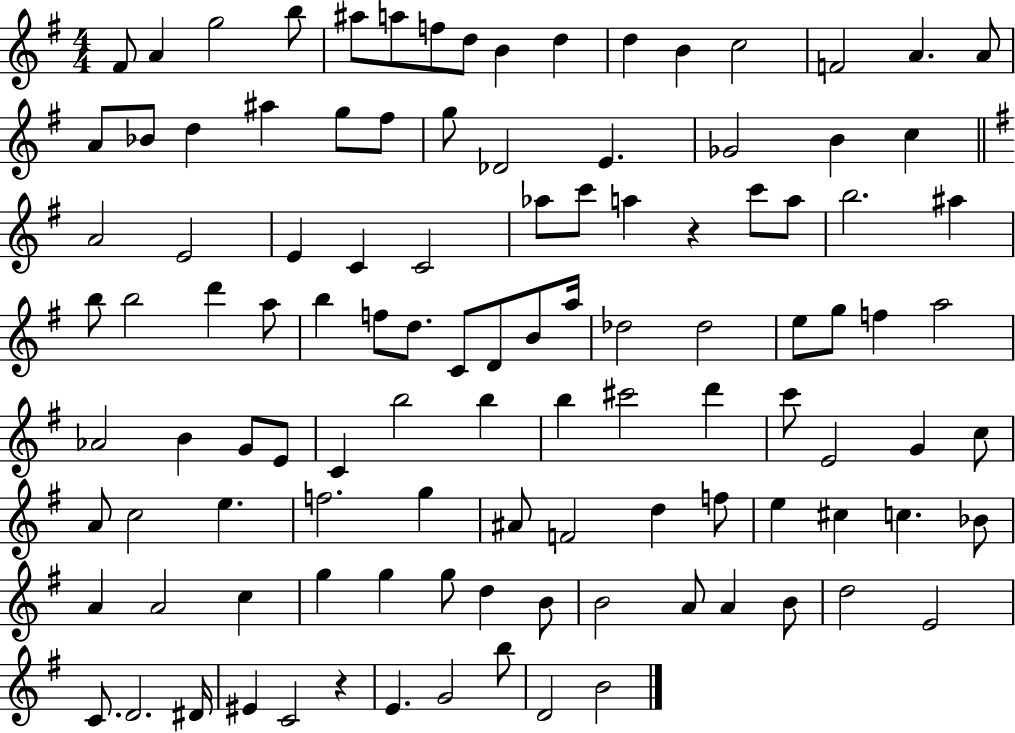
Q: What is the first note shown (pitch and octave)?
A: F#4